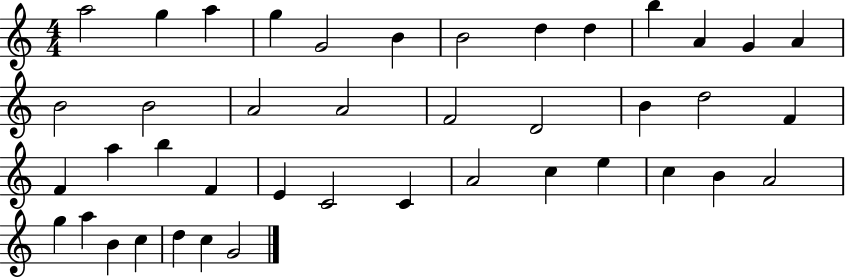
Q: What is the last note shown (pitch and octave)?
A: G4